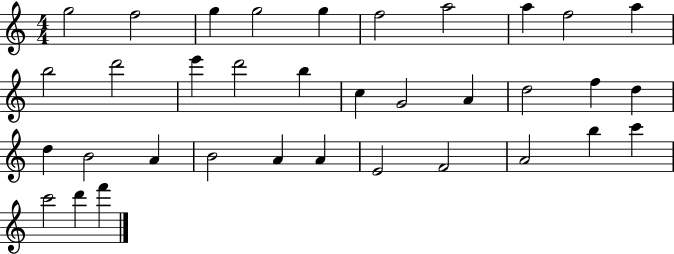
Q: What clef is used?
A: treble